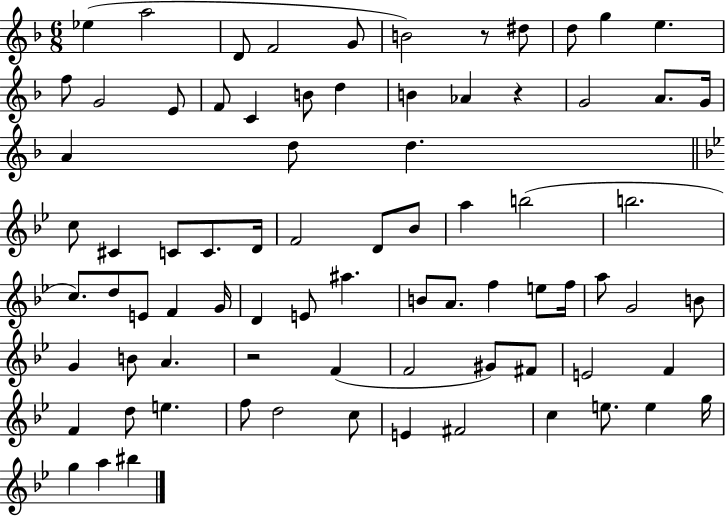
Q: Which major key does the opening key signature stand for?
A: F major